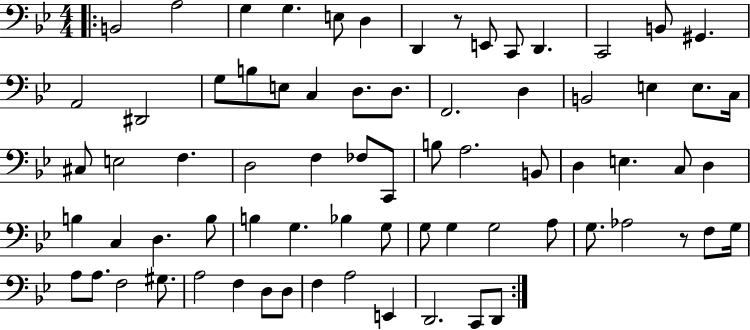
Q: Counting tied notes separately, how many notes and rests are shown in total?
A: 73